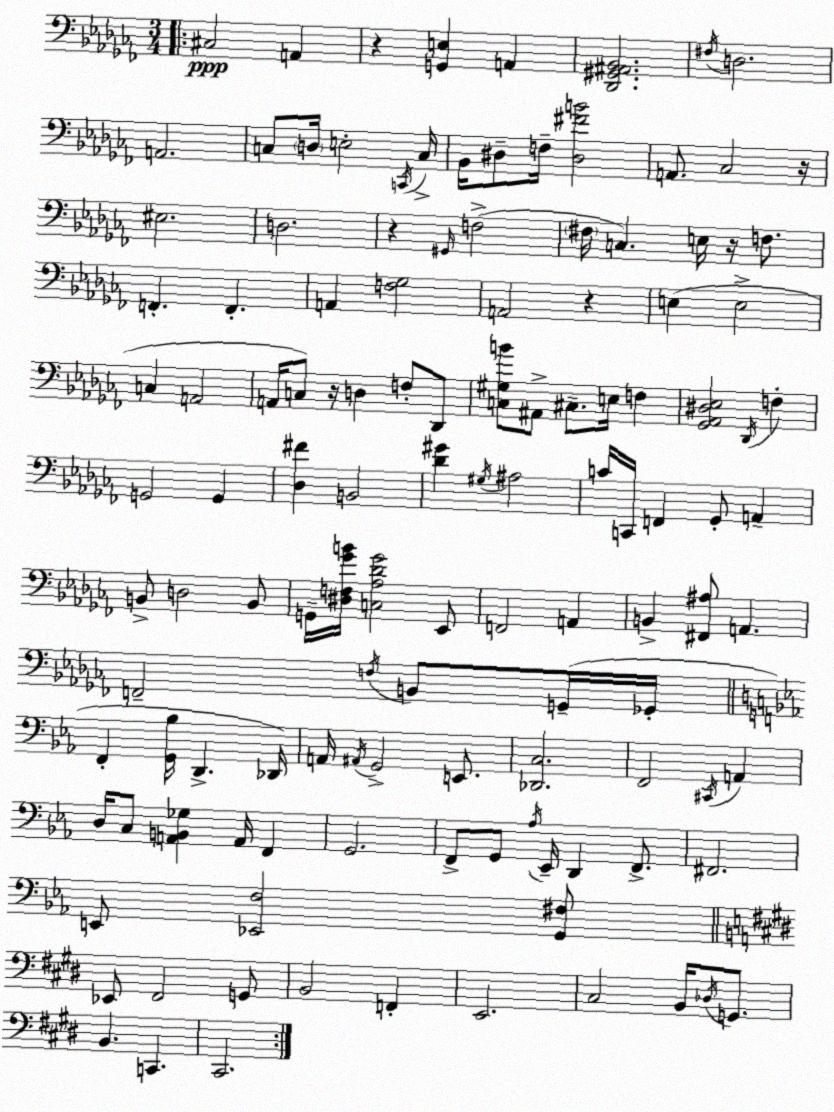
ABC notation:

X:1
T:
M:3/4
L:1/8
K:Abm clef=bass
|: !ppp!^C,4 =A,,2 | z2 [=G,,=E,]2 =A,,2 | [D,,^G,,^A,,B,,]6 | {/^F,/2} =D,6 |
=A,,6 | =C, =D,/2 .=E,4 {/=C,,/2} !accent!=C,/2 | B,,/2 !tenuto!^D, !tenuto!=F,/2 [^D,^F=B]4 | =A,,3/2 C,4 z/2 |
^E,6 | =D,6 | z2 {^G,,/2} (!accent!=F,4 | ^F,/2 =C,3) =E,/2 z/2 =F,3/2 |
.=F,,3 .=F,,3 | =A,,2 [=F,G,]4 | =A,,4 z2 | (=E,2 !accent!=E,4 |
=C,2 =A,,4 | =A,,/2 =C,) z/2 =D,2 .=F, _D,, | [=C,^G,=B] !accent!^A,, !tenuto!^C,3/2 =E,/2 =F,2 | [G,,A,,^D,E,]4 {/_D,,/2} .=F,2 |
=G,,4 =G,,2 | [D,^F]2 =B,,4 | [D^G]2 {/^G,/2} ^A,4 | =C/2 =C,,/2 =F,,2 .G,, !tenuto!=A,,2 |
!accent!=B,, =D,4 =B,, | !tenuto!=G,,/2 [^D,=F,_G=B]/2 [=C,A,_D_G]4 E,, | =F,,4 =A,,2 | !accent!=B,,2 [^F,,^A,] =A,,3 |
!tenuto!=F,,4 {/=F,/2} =B,, (!tenuto!=G,,/2 ._G,,/2 ||
K:Eb clef=bass
.F,,2 [G,,B,]/2 !accent!D,,3 _D,,/2) | =A,,/2 {/^A,,/2} !accent!G,,4 =E,,3/2 | [_D,,C,]6 | F,,4 {/^C,,/2} =A,,2 |
D,/2 C, [=A,,=B,,_G,]2 =A,,/2 F,,2 | G,,6 | !accent!F,, G,, {/A,/2} !tenuto!E,,/2 D,,2 !accent!F,,3/2 | ^F,,6 |
=E,, [_E,,F,]4 [G,,^F,] ||
K:E clef=bass
_E,, F,,4 =G,, | B,,4 .=F,,2 | E,,6 | C,4 B,,/2 {/_D,/2} =G,,3/2 |
B,,3 =C,,3 | C,,6 :|